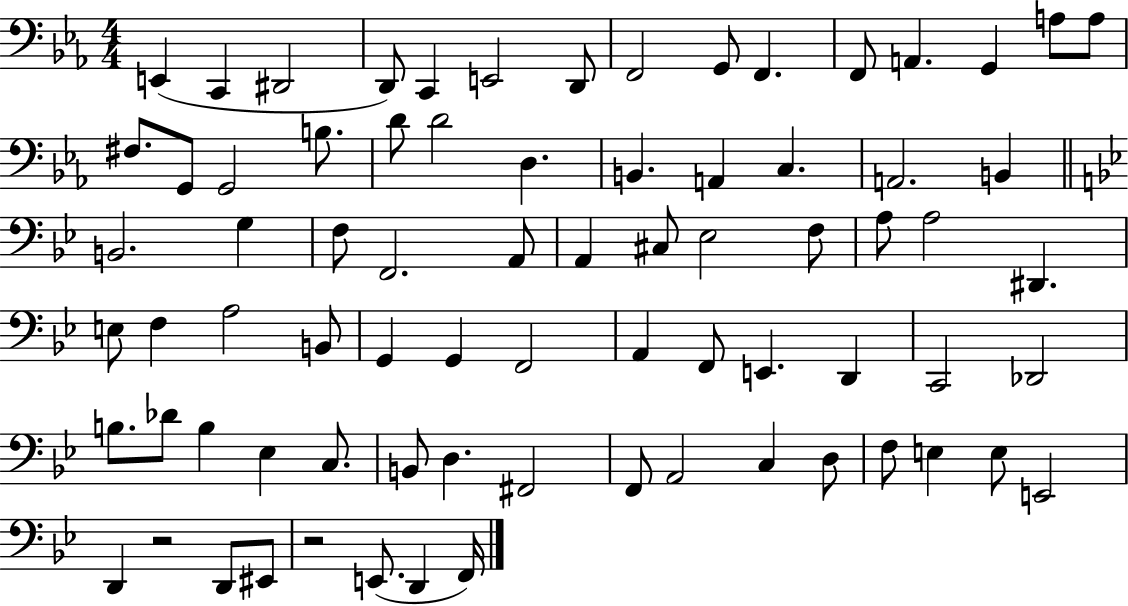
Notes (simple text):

E2/q C2/q D#2/h D2/e C2/q E2/h D2/e F2/h G2/e F2/q. F2/e A2/q. G2/q A3/e A3/e F#3/e. G2/e G2/h B3/e. D4/e D4/h D3/q. B2/q. A2/q C3/q. A2/h. B2/q B2/h. G3/q F3/e F2/h. A2/e A2/q C#3/e Eb3/h F3/e A3/e A3/h D#2/q. E3/e F3/q A3/h B2/e G2/q G2/q F2/h A2/q F2/e E2/q. D2/q C2/h Db2/h B3/e. Db4/e B3/q Eb3/q C3/e. B2/e D3/q. F#2/h F2/e A2/h C3/q D3/e F3/e E3/q E3/e E2/h D2/q R/h D2/e E#2/e R/h E2/e. D2/q F2/s